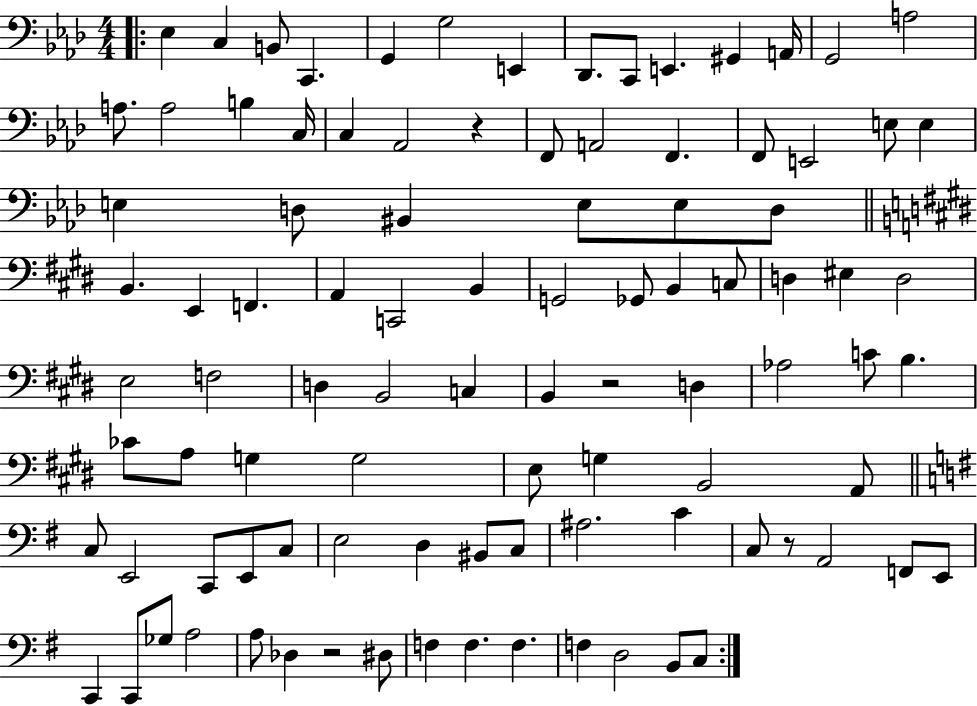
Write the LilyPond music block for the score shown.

{
  \clef bass
  \numericTimeSignature
  \time 4/4
  \key aes \major
  \repeat volta 2 { \bar ".|:" ees4 c4 b,8 c,4. | g,4 g2 e,4 | des,8. c,8 e,4. gis,4 a,16 | g,2 a2 | \break a8. a2 b4 c16 | c4 aes,2 r4 | f,8 a,2 f,4. | f,8 e,2 e8 e4 | \break e4 d8 bis,4 e8 e8 d8 | \bar "||" \break \key e \major b,4. e,4 f,4. | a,4 c,2 b,4 | g,2 ges,8 b,4 c8 | d4 eis4 d2 | \break e2 f2 | d4 b,2 c4 | b,4 r2 d4 | aes2 c'8 b4. | \break ces'8 a8 g4 g2 | e8 g4 b,2 a,8 | \bar "||" \break \key g \major c8 e,2 c,8 e,8 c8 | e2 d4 bis,8 c8 | ais2. c'4 | c8 r8 a,2 f,8 e,8 | \break c,4 c,8 ges8 a2 | a8 des4 r2 dis8 | f4 f4. f4. | f4 d2 b,8 c8 | \break }
}